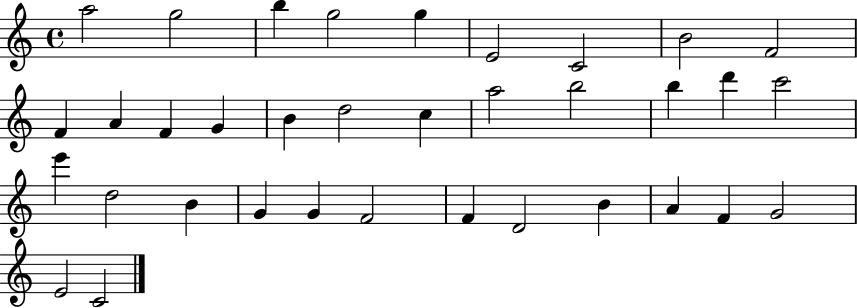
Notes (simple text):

A5/h G5/h B5/q G5/h G5/q E4/h C4/h B4/h F4/h F4/q A4/q F4/q G4/q B4/q D5/h C5/q A5/h B5/h B5/q D6/q C6/h E6/q D5/h B4/q G4/q G4/q F4/h F4/q D4/h B4/q A4/q F4/q G4/h E4/h C4/h